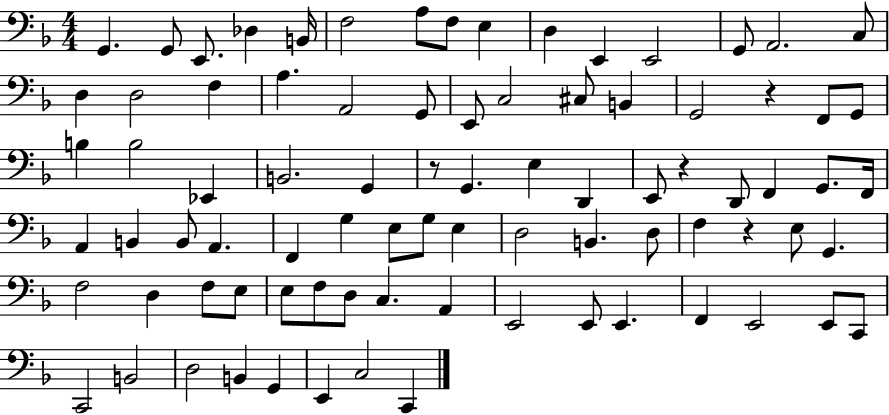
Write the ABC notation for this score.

X:1
T:
M:4/4
L:1/8
K:F clef=bass
G,,3 G,, E,,3/2 _D,2 =B,,/2 | F,4 A, F, E,2 | D,2 E,,2 E,,4 | G,, A,,6 C, |
D,2 D,4 F,2 | A,3 A,,4 G,, | E,, C,4 ^C, =B,,2 | G,,4 z2 F,, G,, |
=B,2 =B,4 _E,,2 | =B,,6 G,,2 | z G,,3 E,2 D,,2 | E,, z2 D,, F,,2 G,,3/2 F,,/2 |
A,,2 =B,,2 =B,, A,,3 | F,,2 G,2 E, G, E,2 | D,4 =B,,3 D, | F,2 z2 E, G,,3 |
F,4 D,2 F, E, | E, F, D, C,3 A,,2 | E,,4 E,, E,,3 | F,,2 E,,4 E,, C,, |
C,,4 =B,,4 | D,4 =B,,2 G,,2 | E,,2 C,4 C,,2 |]